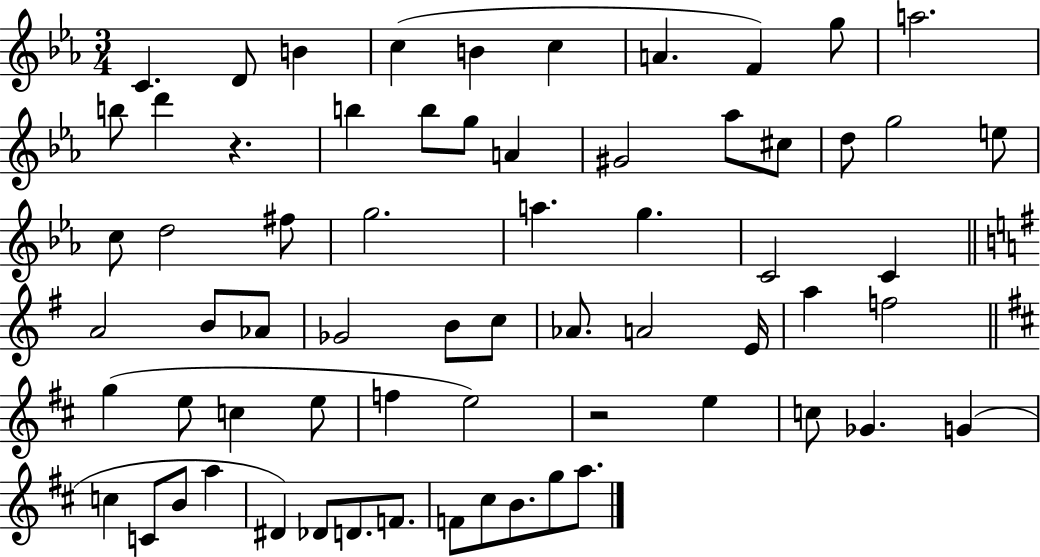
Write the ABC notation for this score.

X:1
T:
M:3/4
L:1/8
K:Eb
C3 D =B2 | (c2 =B2 c2 | =A3 F2) g | =a6 |
=b d'2 z3 | =b2 =b g =A2 | ^G4 a ^c | d g4 =e |
c d4 ^f | g6 | =a3 g3 | C4 C2 ||
K:Em
A4 B _A | _G4 B c | _A3/2 =A4 E/2 | a2 =f4 ||
K:Bm
(g2 e =c2 e | =f2 e4) | z4 e2 | =c _G3 (=G2 |
=c2 =C B a2 | ^D2) _D =D3/2 =F3/2 | =F c B3/2 g a3/2 |]